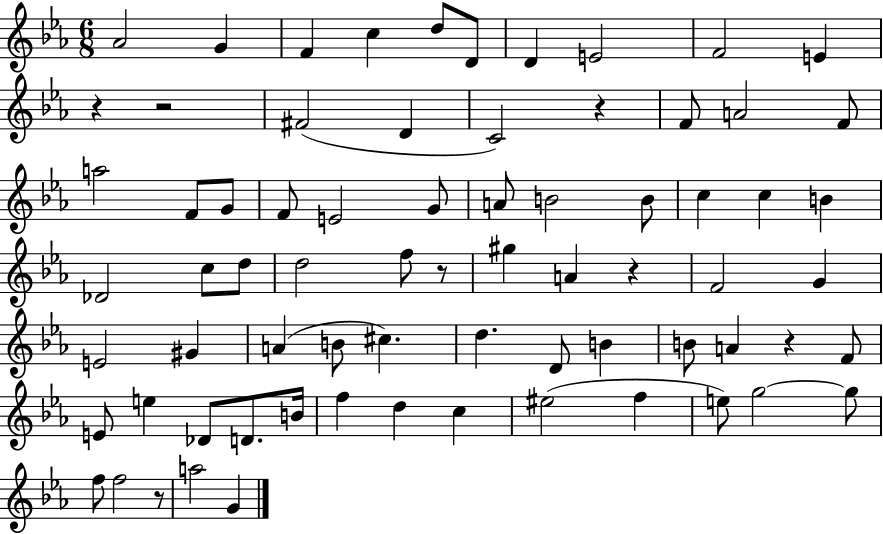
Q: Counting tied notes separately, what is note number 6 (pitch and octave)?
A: D4